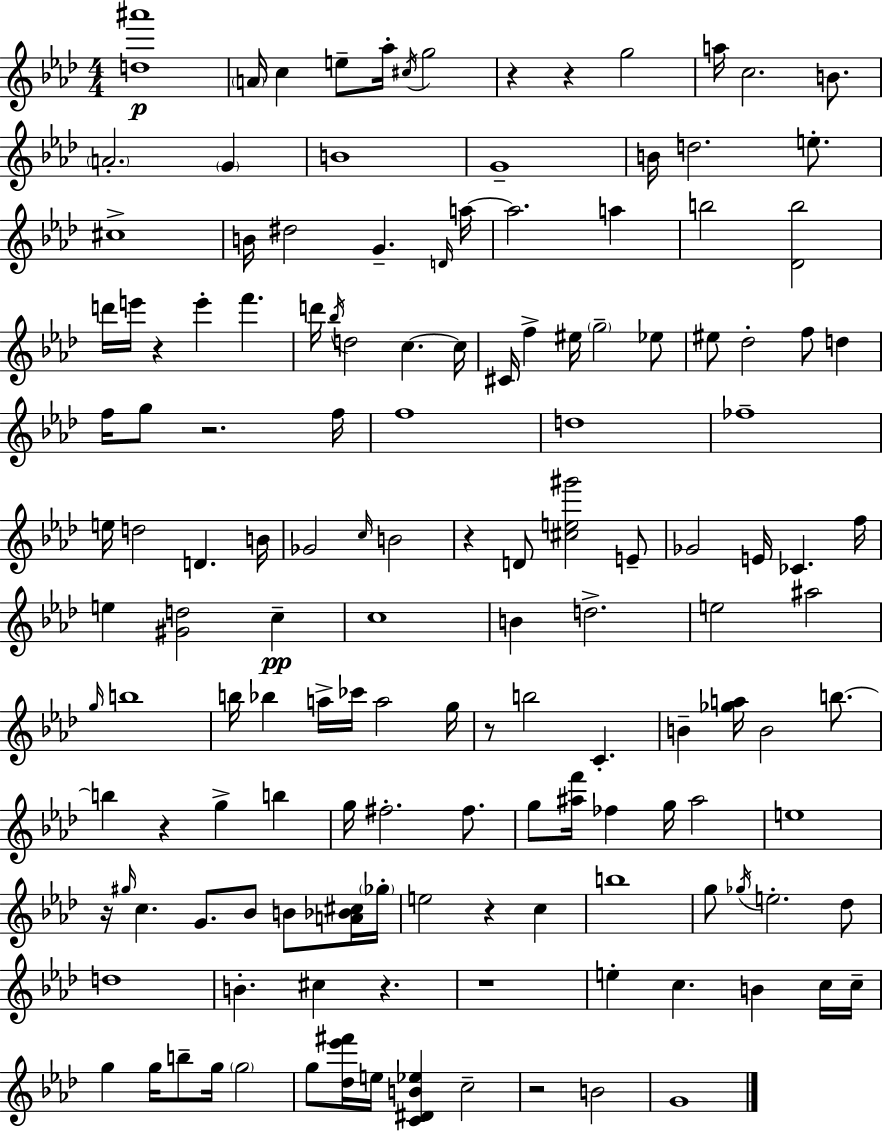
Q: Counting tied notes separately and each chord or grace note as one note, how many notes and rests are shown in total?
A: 146